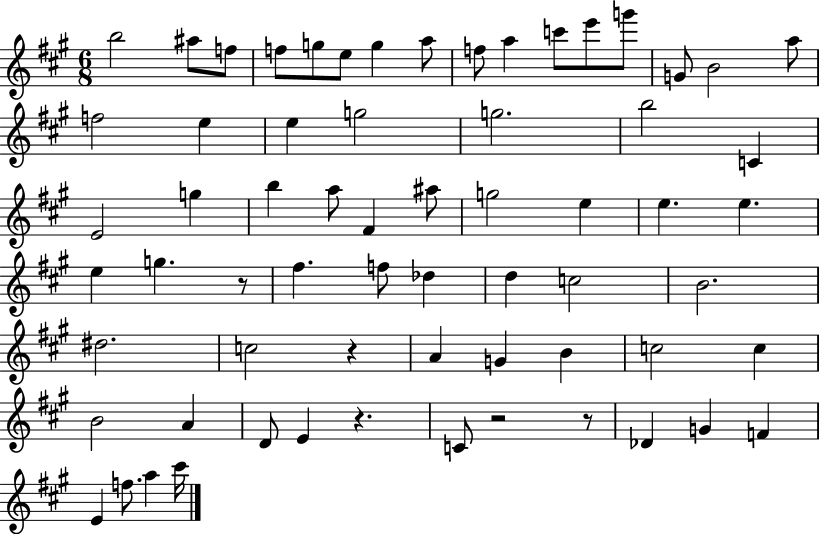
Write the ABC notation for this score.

X:1
T:
M:6/8
L:1/8
K:A
b4 ^a =f | =f =g e =g2 a | =f a2 =c' e' =g' | =G B4 a |
=f4 e2 | e2 =g4 | =g6 | b4 =C2 |
E4 =g2 | b2 a F2 ^a | =g4 e2 | e3 e3 |
e2 =g3 z | f3 =f _d2 | d2 =c4 | B6 |
^d6 | =c4 z2 | A2 =G2 B2 | =c4 =c2 |
B4 A2 | D E2 z3 | =C z4 z | _D2 =G2 =F2 |
E2 =f3/2 a2 c'/2 |]